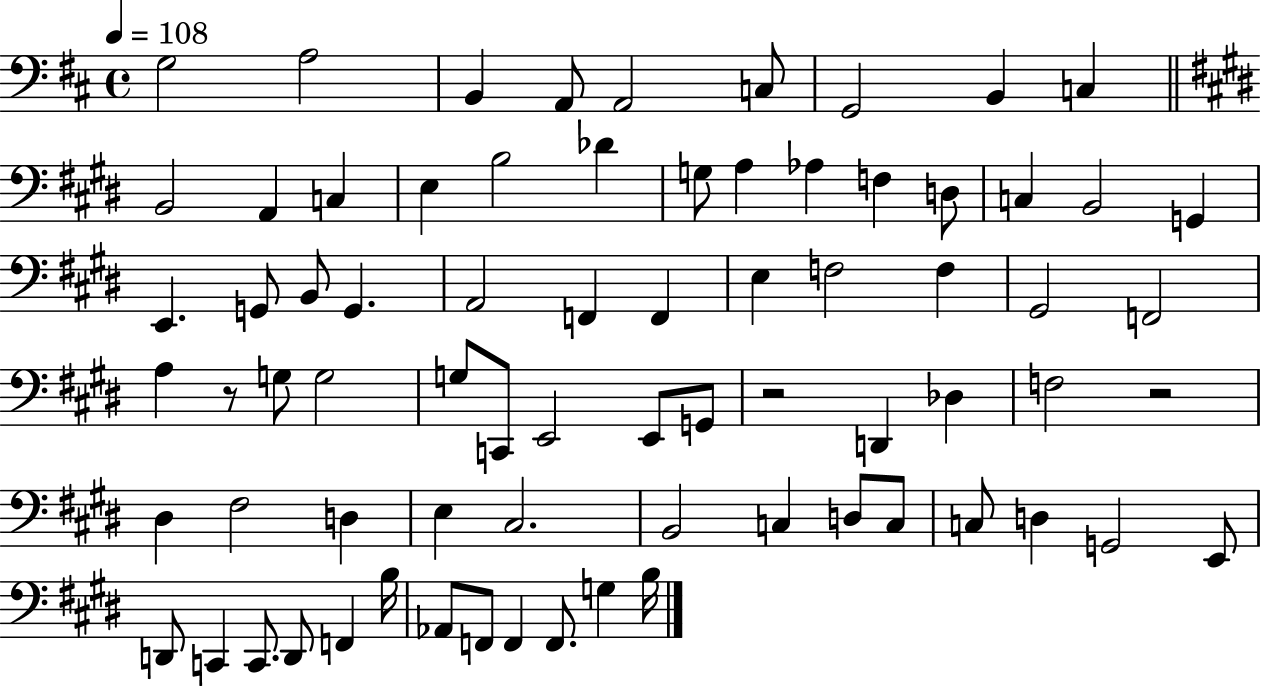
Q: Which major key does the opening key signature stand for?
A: D major